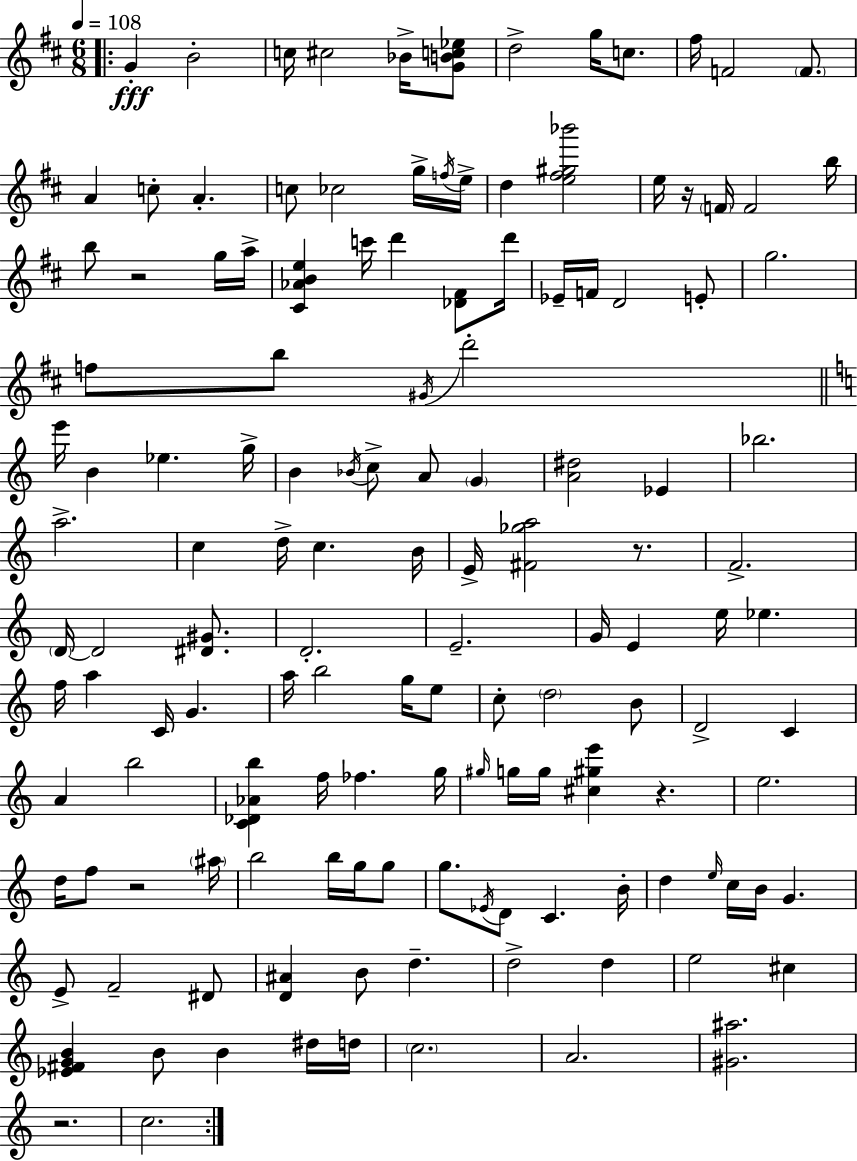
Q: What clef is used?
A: treble